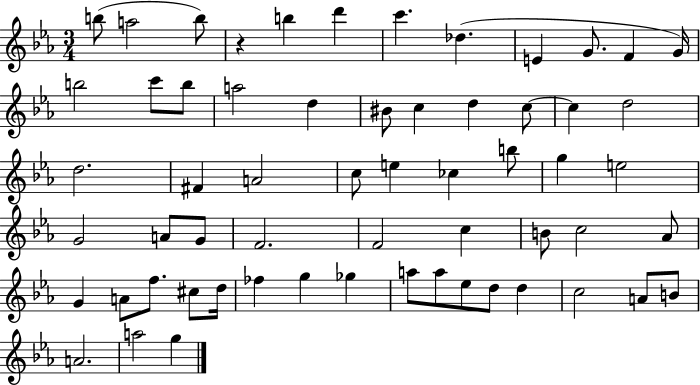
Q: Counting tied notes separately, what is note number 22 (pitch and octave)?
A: D5